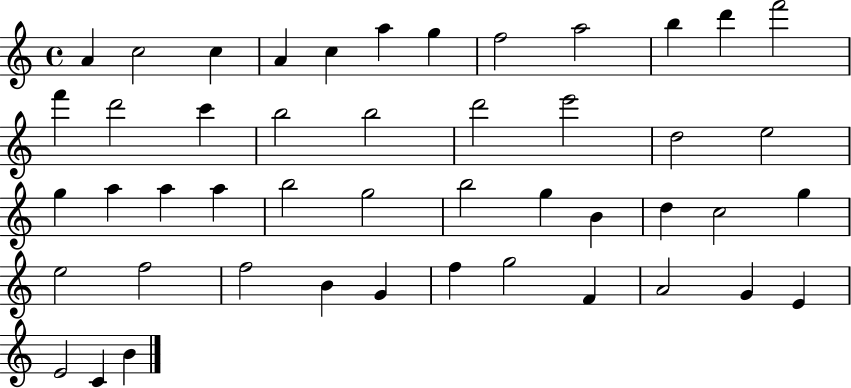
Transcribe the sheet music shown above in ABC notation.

X:1
T:
M:C
L:1/8
K:C
A2 c4 c2 | A2 c2 a2 g2 | f4 a4 | b2 d'2 f'4 |
f'2 d'4 c'2 | b4 b4 | d'4 e'4 | d4 e4 |
g2 a2 a2 a2 | b4 g4 | b4 g2 B2 | d2 c4 g2 |
e4 f4 | f4 B2 G2 | f2 g4 F2 | A4 G2 E2 |
E4 C2 B2 |]